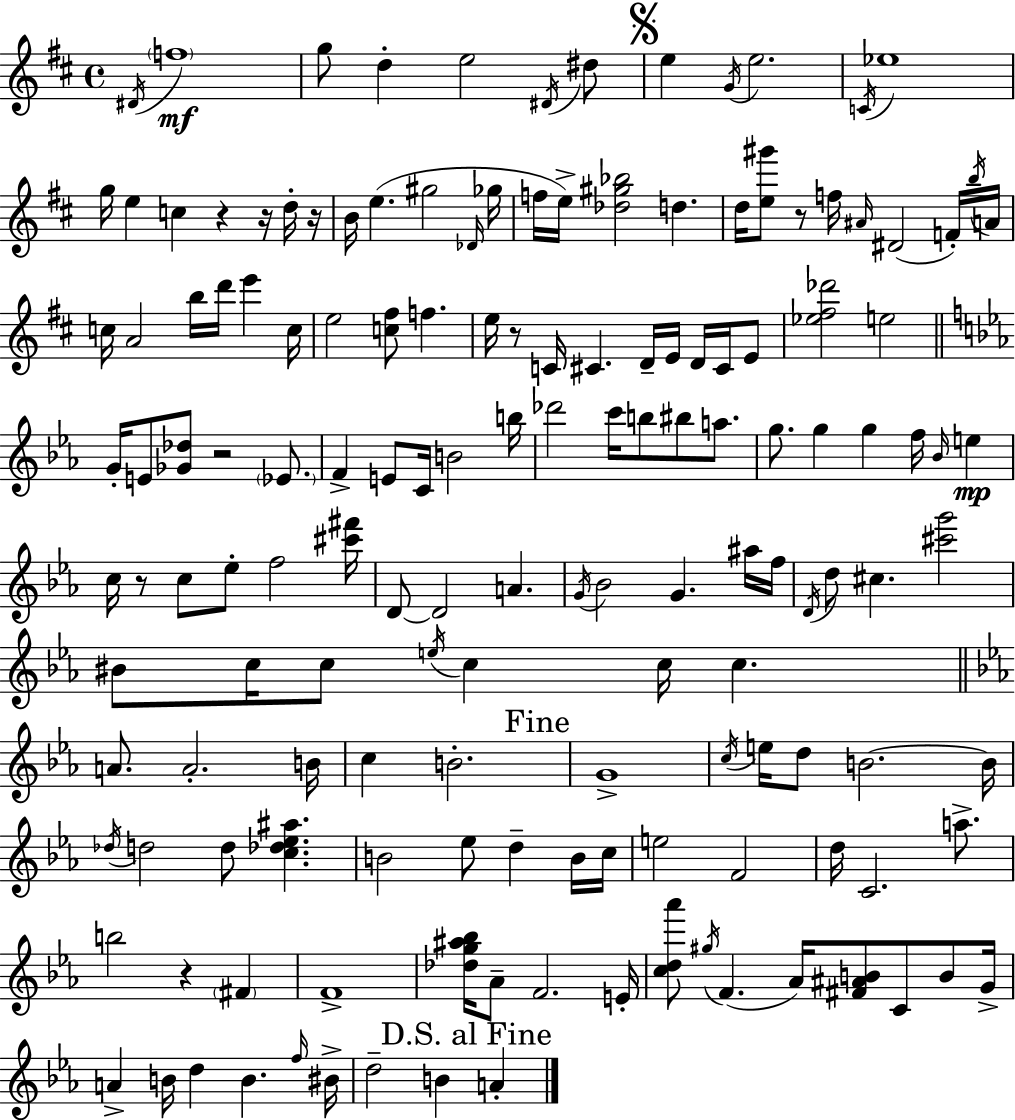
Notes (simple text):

{D#4/s} F5/w G5/e D5/q E5/h {D#4/s} D#5/e E5/q {G4/s} E5/h. {C4/s} Eb5/w G5/s E5/q C5/q R/q R/s D5/s R/s B4/s E5/q. G#5/h {Db4/s} Gb5/s F5/s E5/s [Db5,G#5,Bb5]/h D5/q. D5/s [E5,G#6]/e R/e F5/s {A#4/s} D#4/h F4/s {B5/s} A4/s C5/s A4/h B5/s D6/s E6/q C5/s E5/h [C5,F#5]/e F5/q. E5/s R/e C4/s C#4/q. D4/s E4/s D4/s C#4/s E4/e [Eb5,F#5,Db6]/h E5/h G4/s E4/e [Gb4,Db5]/e R/h Eb4/e. F4/q E4/e C4/s B4/h B5/s Db6/h C6/s B5/e B#5/e A5/e. G5/e. G5/q G5/q F5/s {Bb4/s} E5/q C5/s R/e C5/e Eb5/e F5/h [C#6,F#6]/s D4/e D4/h A4/q. {G4/s} Bb4/h G4/q. A#5/s F5/s {D4/s} D5/e C#5/q. [C#6,G6]/h B#4/e C5/s C5/e {E5/s} C5/q C5/s C5/q. A4/e. A4/h. B4/s C5/q B4/h. G4/w {C5/s} E5/s D5/e B4/h. B4/s {Db5/s} D5/h D5/e [C5,Db5,Eb5,A#5]/q. B4/h Eb5/e D5/q B4/s C5/s E5/h F4/h D5/s C4/h. A5/e. B5/h R/q F#4/q F4/w [Db5,G5,A#5,Bb5]/s Ab4/e F4/h. E4/s [C5,D5,Ab6]/e {G#5/s} F4/q. Ab4/s [F#4,A#4,B4]/e C4/e B4/e G4/s A4/q B4/s D5/q B4/q. {F5/s} B#4/s D5/h B4/q A4/q